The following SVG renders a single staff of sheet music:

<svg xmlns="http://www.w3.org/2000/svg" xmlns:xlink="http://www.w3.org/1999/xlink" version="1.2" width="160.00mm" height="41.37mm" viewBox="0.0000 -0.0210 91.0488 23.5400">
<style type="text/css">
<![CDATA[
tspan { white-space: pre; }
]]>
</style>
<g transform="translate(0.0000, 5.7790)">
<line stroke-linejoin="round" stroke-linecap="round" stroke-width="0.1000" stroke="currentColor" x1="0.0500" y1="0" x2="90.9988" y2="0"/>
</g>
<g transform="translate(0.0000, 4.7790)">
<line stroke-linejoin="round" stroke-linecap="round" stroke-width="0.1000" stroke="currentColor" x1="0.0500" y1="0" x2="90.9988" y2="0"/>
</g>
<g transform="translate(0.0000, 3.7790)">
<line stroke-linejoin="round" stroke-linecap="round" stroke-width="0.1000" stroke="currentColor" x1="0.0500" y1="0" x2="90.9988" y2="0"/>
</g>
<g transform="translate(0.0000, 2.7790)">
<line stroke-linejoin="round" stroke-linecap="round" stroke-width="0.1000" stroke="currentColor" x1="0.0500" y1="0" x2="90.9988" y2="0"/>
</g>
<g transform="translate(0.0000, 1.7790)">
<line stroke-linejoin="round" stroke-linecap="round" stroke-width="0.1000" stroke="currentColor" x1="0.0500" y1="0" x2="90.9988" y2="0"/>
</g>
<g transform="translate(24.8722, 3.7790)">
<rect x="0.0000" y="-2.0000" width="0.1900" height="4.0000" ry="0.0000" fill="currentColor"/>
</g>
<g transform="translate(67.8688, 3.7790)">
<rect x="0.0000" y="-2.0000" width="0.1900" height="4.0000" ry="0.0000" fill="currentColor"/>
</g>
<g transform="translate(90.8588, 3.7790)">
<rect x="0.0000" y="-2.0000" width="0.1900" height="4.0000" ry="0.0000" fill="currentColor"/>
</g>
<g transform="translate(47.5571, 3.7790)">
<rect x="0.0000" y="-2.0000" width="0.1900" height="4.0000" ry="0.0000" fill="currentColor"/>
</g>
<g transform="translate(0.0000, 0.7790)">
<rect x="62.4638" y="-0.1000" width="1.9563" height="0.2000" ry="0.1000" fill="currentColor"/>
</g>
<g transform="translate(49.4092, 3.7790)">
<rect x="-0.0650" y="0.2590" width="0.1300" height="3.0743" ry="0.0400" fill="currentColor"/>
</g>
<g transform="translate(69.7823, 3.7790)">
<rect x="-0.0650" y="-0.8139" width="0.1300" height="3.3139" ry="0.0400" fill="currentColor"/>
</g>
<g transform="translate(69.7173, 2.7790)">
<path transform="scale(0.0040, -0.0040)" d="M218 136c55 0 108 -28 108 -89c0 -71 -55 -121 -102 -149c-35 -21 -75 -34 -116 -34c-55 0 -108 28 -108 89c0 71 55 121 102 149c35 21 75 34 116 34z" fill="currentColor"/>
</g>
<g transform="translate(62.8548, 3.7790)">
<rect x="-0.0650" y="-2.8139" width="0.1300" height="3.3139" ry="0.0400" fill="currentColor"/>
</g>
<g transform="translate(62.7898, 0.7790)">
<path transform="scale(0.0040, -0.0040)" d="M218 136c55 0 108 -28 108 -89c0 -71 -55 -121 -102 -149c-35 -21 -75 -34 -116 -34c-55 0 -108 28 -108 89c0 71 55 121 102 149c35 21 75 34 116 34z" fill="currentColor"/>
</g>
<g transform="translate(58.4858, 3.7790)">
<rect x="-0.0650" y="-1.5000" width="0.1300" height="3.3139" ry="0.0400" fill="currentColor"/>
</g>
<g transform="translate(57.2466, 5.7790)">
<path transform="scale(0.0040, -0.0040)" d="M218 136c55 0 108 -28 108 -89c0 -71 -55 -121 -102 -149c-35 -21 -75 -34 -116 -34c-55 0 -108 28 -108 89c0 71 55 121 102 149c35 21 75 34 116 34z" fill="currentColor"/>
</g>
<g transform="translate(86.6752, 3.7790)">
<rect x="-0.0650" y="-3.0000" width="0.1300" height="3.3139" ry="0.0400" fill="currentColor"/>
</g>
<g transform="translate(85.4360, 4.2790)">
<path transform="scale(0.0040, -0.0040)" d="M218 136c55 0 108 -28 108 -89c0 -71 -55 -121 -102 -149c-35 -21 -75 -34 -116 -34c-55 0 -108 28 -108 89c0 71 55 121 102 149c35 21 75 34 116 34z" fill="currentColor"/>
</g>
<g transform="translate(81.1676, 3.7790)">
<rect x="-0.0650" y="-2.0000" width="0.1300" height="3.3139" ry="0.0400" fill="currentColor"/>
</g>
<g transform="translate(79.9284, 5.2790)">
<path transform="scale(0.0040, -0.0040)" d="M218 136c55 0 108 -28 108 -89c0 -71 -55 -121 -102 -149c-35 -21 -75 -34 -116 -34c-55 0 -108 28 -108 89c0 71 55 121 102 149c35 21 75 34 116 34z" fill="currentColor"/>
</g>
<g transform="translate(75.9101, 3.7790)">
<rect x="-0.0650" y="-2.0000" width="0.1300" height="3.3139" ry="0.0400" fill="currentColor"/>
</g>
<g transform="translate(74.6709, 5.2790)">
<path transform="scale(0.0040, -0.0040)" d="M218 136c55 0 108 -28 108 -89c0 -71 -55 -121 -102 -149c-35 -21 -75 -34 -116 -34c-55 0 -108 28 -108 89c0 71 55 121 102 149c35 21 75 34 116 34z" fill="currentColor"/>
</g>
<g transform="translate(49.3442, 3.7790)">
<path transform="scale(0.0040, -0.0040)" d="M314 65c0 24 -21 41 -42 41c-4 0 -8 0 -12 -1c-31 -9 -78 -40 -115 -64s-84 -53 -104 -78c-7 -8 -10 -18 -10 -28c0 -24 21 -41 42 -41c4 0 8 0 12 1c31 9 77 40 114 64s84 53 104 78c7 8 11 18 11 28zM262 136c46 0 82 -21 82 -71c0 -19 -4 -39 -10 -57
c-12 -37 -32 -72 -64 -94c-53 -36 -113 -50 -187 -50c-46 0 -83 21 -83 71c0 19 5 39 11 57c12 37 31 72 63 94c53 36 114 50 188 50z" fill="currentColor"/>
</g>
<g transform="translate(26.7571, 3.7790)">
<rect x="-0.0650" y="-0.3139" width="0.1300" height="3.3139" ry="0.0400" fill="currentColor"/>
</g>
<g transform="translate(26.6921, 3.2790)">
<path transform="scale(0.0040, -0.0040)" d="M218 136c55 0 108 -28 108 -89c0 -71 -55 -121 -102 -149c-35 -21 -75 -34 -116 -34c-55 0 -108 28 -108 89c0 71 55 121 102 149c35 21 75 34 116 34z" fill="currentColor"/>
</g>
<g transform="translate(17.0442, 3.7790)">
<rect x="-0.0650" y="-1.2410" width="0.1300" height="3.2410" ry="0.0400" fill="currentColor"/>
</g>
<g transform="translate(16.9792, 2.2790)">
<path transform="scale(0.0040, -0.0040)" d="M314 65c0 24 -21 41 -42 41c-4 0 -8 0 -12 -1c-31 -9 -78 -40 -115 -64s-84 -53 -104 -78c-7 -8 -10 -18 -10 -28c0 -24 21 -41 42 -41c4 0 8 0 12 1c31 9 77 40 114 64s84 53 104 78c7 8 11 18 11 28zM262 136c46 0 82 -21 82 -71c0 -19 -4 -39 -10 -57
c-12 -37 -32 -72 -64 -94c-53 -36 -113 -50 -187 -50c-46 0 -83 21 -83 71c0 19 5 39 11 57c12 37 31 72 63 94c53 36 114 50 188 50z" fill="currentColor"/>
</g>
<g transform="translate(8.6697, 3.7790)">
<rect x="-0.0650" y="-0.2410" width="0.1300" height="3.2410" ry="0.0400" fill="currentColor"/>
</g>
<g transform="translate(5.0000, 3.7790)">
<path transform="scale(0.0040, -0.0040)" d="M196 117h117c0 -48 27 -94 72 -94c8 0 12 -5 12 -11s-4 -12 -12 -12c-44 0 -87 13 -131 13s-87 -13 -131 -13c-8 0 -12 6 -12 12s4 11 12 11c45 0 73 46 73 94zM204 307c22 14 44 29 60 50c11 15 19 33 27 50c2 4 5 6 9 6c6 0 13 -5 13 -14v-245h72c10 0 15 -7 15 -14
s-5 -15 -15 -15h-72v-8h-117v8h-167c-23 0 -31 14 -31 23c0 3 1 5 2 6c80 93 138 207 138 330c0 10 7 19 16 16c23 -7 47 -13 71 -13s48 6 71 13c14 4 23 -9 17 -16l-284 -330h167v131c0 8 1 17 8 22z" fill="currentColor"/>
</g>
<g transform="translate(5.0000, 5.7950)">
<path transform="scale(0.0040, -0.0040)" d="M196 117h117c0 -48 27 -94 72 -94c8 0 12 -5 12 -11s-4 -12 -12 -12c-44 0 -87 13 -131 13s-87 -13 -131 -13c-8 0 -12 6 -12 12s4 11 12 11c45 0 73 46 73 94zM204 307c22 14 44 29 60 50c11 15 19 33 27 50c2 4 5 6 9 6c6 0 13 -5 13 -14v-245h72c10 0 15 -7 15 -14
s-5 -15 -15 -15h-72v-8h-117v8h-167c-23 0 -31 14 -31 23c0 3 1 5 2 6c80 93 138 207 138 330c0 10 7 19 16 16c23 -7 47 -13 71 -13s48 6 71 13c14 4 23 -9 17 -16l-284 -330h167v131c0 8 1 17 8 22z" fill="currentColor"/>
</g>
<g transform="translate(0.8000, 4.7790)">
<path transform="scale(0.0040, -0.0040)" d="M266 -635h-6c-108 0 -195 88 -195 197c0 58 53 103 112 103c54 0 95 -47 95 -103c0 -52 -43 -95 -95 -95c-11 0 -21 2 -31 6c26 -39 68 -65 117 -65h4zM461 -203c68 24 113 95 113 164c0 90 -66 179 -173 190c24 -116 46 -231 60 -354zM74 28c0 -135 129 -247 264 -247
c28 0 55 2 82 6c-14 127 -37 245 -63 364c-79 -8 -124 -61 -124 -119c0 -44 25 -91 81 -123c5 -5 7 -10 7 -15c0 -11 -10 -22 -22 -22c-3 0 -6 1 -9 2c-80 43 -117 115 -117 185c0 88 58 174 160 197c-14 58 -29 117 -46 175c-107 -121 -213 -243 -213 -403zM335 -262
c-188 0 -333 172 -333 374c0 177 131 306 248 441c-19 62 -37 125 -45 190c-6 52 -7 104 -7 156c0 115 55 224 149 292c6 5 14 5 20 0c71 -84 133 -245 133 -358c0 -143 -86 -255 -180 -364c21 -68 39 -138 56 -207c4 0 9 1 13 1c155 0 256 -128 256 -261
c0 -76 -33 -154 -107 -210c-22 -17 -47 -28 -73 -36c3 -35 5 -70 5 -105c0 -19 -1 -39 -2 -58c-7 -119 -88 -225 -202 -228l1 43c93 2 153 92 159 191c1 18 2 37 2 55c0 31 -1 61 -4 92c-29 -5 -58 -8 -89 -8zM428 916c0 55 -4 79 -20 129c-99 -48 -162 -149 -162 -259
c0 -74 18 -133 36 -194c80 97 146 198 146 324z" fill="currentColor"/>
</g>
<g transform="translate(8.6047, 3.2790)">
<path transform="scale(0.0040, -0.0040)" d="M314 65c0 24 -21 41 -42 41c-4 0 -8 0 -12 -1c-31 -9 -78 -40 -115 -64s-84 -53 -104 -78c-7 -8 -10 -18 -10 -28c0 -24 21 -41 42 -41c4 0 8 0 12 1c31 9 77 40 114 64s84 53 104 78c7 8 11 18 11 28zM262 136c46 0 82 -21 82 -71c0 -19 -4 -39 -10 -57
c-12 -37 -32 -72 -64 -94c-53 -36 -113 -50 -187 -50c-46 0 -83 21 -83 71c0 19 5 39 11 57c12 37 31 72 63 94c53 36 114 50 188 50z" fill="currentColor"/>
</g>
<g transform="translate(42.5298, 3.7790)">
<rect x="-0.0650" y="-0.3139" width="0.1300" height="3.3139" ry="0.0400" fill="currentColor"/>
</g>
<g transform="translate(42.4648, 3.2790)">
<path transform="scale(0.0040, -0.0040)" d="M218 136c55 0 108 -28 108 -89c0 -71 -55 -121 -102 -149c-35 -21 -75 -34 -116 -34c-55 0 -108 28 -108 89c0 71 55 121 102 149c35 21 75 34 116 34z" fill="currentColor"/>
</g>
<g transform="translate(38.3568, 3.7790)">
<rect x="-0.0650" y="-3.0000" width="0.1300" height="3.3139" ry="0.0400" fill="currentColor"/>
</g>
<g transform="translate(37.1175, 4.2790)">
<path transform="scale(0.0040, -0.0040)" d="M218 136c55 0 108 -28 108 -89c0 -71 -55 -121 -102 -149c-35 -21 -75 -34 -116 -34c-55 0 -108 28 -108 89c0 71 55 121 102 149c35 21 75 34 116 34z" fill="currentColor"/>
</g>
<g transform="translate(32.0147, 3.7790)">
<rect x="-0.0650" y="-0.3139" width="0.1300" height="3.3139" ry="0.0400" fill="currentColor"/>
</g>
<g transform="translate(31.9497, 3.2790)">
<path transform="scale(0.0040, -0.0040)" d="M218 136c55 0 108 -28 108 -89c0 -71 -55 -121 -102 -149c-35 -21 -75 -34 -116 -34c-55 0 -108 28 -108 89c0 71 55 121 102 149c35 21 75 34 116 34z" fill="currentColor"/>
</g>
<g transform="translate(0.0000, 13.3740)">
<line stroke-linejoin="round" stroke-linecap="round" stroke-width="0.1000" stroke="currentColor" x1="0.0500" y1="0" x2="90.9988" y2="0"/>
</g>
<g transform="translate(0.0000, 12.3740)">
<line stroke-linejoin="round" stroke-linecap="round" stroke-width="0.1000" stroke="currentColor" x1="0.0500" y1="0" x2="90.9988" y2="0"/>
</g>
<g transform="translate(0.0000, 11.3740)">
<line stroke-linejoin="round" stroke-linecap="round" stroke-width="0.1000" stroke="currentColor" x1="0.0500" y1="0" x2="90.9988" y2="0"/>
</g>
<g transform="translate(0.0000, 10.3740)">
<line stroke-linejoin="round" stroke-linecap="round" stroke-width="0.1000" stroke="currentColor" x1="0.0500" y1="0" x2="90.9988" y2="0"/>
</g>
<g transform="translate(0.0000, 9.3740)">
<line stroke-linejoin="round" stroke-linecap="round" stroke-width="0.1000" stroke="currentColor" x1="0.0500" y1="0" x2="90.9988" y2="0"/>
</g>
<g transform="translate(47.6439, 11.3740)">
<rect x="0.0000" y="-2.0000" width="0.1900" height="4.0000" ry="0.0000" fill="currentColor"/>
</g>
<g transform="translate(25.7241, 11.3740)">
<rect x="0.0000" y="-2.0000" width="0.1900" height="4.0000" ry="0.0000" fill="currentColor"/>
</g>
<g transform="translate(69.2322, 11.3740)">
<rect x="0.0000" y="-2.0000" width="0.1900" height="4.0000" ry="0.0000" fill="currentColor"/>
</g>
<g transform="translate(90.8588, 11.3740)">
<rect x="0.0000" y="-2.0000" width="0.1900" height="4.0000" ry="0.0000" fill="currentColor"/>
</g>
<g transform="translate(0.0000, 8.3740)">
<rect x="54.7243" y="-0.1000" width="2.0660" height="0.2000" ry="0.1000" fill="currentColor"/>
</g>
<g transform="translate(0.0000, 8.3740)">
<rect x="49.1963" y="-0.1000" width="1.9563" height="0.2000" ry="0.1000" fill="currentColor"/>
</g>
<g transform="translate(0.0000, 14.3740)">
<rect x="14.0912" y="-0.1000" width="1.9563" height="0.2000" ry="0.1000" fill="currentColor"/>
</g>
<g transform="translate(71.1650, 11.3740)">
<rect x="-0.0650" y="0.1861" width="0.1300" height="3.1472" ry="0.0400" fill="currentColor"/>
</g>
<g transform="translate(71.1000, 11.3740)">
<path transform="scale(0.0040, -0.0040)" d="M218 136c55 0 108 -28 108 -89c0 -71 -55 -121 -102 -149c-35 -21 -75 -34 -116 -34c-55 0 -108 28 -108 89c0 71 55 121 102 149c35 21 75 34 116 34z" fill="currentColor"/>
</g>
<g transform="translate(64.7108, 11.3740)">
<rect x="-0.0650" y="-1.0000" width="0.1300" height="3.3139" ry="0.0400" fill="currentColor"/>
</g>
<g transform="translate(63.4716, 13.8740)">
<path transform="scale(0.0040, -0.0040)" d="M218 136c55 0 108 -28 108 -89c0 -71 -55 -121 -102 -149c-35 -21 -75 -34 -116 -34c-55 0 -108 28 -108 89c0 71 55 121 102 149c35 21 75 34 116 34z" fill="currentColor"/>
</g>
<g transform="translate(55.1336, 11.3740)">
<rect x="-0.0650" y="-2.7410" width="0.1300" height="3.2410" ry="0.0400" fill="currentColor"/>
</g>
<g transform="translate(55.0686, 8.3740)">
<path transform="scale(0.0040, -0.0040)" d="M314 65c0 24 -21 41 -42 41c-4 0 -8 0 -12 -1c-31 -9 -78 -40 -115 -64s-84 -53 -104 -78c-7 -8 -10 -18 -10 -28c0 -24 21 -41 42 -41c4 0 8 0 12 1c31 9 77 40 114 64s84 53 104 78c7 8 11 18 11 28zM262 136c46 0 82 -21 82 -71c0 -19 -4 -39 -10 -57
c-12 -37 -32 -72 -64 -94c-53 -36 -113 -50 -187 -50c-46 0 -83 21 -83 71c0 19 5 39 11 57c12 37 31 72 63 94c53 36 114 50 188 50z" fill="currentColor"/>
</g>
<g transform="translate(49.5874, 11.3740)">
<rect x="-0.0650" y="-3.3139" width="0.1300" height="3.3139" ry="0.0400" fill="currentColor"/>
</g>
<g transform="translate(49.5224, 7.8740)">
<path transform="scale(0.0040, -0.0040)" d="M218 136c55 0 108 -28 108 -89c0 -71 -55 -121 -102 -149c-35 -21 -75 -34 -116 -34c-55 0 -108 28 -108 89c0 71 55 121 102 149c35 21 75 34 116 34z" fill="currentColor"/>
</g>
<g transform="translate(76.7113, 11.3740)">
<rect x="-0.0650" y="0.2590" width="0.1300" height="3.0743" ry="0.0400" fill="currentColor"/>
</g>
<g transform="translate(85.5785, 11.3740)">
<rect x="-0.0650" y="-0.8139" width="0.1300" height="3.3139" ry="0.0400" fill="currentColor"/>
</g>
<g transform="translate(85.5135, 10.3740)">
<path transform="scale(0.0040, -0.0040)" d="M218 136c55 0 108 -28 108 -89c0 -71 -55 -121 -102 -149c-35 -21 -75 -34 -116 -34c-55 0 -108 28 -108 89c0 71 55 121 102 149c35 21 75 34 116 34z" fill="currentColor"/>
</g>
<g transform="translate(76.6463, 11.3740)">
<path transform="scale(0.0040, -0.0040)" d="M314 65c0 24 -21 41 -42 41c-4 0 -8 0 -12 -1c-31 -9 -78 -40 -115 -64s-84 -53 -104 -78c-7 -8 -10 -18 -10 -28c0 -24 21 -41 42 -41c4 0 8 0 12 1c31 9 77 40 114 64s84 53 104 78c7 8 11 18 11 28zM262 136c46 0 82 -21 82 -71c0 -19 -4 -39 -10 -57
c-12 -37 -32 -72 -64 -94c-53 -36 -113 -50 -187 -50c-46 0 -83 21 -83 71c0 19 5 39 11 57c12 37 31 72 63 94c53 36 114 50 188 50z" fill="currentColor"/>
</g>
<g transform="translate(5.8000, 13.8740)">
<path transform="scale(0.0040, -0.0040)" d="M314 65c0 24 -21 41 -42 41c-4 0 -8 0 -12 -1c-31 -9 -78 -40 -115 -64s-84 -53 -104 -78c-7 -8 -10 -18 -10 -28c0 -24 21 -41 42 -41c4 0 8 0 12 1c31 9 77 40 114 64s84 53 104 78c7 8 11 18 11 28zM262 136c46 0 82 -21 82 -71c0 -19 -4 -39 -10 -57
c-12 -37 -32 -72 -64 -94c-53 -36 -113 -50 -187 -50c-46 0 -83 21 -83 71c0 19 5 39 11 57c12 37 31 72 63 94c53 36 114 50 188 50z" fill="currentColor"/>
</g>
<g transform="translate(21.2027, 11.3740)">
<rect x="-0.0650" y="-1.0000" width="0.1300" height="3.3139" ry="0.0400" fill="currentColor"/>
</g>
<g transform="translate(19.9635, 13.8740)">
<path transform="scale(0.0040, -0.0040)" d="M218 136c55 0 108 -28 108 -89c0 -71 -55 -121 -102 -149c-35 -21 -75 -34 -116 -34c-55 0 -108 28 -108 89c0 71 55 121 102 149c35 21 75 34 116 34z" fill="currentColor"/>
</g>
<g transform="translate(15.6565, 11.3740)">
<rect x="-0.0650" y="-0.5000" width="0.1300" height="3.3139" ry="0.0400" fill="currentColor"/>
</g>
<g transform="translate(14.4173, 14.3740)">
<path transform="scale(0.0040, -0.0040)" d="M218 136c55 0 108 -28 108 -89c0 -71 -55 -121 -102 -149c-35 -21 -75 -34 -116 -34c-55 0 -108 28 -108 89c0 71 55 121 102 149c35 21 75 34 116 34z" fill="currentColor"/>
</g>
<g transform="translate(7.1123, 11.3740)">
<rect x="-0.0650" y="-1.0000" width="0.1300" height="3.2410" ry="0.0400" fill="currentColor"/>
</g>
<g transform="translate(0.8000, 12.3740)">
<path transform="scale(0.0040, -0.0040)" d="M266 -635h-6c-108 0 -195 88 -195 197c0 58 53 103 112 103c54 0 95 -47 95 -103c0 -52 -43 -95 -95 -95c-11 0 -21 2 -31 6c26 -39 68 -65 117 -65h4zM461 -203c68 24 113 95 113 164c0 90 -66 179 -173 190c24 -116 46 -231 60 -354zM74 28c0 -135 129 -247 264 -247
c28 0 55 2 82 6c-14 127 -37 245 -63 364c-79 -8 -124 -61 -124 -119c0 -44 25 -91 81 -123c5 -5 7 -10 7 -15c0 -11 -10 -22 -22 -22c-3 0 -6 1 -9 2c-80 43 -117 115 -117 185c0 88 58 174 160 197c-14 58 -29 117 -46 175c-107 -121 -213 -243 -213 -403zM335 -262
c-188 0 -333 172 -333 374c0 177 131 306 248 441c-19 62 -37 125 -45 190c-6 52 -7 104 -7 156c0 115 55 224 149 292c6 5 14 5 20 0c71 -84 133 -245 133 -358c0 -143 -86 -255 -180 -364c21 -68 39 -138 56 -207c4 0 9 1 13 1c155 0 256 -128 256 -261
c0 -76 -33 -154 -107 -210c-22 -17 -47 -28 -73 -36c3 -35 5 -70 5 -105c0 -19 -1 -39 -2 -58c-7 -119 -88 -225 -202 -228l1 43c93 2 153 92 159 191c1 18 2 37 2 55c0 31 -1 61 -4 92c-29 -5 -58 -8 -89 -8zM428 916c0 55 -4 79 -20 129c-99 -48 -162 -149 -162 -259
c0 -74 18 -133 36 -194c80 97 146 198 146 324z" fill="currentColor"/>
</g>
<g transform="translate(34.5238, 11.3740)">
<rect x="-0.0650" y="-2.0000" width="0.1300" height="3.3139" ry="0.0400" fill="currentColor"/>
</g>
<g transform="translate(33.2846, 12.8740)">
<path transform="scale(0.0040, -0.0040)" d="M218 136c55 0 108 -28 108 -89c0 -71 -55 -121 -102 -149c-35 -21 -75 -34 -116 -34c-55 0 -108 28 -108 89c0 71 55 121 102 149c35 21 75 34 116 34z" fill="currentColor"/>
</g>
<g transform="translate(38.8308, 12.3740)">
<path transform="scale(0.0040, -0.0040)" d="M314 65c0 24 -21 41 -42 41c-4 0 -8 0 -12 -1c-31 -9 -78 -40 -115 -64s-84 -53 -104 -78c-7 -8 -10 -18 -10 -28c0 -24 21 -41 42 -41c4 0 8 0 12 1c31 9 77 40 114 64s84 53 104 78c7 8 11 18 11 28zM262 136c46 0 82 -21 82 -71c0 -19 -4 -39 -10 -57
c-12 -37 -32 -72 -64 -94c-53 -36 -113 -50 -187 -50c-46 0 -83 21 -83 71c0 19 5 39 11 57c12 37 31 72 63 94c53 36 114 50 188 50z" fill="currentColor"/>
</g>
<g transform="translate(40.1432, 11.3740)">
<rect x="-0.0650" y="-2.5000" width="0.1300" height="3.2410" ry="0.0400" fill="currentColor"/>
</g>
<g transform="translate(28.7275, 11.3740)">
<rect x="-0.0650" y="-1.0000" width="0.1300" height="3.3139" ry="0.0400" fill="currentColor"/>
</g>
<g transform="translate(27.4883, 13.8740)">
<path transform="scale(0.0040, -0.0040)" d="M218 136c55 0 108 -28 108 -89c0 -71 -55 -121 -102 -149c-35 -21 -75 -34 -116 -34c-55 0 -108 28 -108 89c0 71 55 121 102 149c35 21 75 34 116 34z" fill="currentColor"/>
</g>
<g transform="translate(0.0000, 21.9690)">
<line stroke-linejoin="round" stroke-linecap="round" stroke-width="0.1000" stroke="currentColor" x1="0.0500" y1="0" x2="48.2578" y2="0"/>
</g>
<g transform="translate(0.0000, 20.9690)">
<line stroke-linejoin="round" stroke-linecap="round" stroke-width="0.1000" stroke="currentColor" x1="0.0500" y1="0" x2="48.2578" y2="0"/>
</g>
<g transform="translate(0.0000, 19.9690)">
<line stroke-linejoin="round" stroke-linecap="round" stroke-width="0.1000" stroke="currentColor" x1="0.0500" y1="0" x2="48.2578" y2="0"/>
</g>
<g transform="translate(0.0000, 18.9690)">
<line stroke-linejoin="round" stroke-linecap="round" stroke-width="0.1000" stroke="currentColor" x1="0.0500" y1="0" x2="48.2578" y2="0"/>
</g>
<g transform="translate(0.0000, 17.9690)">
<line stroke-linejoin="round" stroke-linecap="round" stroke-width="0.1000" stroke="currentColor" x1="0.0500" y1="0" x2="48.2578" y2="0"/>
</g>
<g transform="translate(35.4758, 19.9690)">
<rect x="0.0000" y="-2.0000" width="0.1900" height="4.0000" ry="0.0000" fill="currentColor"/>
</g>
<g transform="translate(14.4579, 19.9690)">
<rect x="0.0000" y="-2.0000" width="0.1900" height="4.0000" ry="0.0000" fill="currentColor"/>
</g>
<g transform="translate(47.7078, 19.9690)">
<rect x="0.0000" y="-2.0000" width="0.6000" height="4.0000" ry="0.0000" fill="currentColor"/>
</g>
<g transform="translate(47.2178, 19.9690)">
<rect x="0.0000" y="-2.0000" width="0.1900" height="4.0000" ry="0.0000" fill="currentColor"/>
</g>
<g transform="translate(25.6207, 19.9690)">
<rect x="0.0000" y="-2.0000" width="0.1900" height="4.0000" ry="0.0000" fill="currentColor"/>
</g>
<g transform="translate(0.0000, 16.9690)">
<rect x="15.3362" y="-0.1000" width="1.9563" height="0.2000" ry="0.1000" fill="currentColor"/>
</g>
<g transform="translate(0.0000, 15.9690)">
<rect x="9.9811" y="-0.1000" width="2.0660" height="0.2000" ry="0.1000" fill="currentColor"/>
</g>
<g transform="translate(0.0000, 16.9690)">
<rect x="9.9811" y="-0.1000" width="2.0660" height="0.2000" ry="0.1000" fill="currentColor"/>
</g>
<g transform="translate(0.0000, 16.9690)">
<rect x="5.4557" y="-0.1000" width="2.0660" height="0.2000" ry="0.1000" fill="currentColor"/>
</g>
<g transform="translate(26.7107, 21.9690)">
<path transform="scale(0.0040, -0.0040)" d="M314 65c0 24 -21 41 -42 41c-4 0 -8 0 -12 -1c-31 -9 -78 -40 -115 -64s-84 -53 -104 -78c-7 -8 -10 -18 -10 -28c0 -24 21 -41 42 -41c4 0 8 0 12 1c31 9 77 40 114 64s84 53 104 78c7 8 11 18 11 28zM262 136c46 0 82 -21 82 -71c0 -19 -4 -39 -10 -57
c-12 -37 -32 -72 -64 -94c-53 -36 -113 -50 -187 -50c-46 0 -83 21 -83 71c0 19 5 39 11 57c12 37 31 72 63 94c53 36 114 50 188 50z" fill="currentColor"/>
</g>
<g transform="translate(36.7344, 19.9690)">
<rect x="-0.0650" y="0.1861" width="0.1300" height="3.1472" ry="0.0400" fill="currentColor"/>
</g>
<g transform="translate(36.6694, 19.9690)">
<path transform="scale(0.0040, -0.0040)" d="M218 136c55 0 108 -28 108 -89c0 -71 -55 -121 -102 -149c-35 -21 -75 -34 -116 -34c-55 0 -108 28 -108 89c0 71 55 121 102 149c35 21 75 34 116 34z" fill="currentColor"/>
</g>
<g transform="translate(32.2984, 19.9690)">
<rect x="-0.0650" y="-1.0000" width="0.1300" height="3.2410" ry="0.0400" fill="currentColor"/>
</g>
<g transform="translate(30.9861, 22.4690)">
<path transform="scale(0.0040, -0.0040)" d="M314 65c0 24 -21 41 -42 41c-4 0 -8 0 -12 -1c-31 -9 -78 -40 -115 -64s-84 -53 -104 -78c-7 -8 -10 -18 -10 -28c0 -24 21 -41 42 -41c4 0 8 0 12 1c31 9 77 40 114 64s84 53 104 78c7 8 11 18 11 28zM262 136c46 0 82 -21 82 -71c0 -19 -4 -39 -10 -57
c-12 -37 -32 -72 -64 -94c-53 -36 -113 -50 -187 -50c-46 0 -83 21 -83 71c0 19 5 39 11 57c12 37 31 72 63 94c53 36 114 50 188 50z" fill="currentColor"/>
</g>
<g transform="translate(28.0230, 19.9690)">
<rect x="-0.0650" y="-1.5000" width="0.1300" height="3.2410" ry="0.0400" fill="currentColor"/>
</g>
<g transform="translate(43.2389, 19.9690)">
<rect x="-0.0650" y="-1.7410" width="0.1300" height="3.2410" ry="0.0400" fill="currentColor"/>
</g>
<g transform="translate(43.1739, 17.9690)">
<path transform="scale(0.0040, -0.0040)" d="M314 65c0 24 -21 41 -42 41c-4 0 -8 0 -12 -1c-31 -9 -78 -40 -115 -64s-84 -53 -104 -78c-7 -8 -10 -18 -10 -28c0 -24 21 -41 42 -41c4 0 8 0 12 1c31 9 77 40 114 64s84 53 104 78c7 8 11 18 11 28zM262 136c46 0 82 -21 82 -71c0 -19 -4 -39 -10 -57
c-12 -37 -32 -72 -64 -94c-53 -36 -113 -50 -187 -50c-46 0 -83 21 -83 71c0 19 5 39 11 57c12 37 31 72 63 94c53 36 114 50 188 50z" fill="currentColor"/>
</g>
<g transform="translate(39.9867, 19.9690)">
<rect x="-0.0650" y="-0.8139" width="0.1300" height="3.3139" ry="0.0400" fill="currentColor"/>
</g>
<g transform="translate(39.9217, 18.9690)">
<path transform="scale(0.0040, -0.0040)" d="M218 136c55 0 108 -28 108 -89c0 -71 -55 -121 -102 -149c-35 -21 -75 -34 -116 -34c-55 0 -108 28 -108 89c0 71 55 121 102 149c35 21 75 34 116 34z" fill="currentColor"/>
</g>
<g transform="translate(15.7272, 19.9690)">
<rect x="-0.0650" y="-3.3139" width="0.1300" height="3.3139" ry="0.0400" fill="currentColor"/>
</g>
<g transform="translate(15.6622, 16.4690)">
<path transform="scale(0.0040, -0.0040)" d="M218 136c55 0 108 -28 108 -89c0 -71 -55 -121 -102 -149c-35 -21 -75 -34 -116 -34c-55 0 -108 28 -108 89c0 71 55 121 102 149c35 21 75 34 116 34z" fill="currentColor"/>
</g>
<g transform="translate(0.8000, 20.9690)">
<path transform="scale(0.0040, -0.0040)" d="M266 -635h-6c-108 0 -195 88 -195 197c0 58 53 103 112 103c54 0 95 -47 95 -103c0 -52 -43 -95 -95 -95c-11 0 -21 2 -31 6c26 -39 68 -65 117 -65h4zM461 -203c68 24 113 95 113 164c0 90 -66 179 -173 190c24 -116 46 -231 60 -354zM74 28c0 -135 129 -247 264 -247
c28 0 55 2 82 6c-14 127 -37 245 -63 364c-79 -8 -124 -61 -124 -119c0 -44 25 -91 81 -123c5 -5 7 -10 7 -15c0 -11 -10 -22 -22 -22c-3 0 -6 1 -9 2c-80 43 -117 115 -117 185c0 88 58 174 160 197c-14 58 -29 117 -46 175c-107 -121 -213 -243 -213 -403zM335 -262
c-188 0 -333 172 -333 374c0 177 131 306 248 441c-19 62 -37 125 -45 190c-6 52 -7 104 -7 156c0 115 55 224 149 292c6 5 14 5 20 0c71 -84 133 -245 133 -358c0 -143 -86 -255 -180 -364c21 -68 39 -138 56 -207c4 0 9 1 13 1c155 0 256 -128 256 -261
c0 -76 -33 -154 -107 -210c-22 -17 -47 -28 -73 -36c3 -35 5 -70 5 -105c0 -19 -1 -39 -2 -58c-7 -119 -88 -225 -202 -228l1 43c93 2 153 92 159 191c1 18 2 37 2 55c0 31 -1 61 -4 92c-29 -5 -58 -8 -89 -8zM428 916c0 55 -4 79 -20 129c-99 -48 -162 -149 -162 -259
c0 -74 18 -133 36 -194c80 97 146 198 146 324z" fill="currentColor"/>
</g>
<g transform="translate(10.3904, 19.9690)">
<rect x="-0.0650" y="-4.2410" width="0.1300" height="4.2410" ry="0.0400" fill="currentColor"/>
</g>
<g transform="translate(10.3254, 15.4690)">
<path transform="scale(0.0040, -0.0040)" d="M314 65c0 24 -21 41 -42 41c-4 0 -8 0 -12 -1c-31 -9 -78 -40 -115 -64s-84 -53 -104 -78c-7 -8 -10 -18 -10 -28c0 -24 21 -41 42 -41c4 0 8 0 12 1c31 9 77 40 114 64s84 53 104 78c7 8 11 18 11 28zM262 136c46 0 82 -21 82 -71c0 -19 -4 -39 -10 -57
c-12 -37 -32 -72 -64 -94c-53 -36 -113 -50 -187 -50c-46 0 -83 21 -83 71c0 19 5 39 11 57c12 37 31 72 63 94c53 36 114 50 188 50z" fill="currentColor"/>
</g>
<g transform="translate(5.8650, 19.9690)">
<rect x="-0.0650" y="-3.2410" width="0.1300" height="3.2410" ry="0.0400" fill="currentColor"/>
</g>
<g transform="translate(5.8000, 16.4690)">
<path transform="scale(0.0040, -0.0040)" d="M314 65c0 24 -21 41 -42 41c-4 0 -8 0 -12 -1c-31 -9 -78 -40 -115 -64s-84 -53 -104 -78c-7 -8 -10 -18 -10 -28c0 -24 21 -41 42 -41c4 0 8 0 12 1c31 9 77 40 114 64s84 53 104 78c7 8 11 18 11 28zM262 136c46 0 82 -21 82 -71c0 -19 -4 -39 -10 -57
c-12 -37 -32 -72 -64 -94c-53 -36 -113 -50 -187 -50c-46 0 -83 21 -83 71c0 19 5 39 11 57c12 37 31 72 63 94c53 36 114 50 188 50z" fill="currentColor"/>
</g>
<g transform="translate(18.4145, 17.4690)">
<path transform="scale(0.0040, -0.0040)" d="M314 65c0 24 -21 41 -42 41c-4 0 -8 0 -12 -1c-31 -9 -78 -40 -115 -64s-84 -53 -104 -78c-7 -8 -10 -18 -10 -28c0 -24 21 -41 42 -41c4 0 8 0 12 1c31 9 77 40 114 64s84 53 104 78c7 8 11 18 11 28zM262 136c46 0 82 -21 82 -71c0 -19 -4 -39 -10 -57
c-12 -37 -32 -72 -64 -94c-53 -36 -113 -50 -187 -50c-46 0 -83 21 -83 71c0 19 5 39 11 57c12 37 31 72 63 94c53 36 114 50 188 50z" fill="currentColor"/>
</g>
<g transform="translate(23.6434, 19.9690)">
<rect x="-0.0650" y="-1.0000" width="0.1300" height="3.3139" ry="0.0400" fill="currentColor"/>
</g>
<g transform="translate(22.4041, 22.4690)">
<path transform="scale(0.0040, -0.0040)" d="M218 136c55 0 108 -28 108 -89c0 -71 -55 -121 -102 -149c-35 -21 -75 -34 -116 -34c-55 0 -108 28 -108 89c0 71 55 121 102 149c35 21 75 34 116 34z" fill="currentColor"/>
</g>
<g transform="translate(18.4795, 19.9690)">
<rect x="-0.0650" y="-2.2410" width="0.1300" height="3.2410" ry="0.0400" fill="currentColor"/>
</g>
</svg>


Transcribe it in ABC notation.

X:1
T:
M:4/4
L:1/8
K:C
c4 e4 | c2 c2 A2 c2 | B4 E2 a2 | d2 F2 F2 A2 |
D4 C2 D2 | D2 F2 G4 | b2 a4 D2 | B2 B4 d2 |
b4 d'4 | b2 g4 D2 | E4 D4 | B2 d2 f4 |]